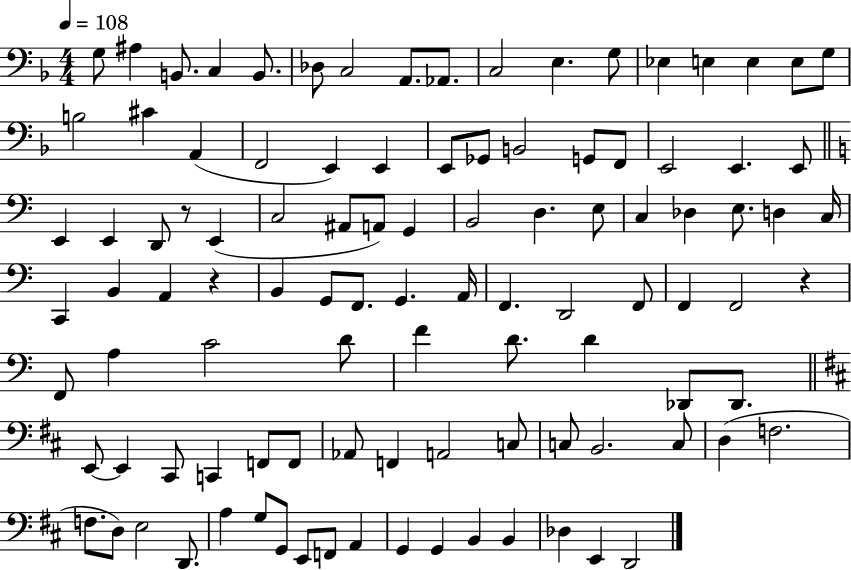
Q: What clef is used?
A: bass